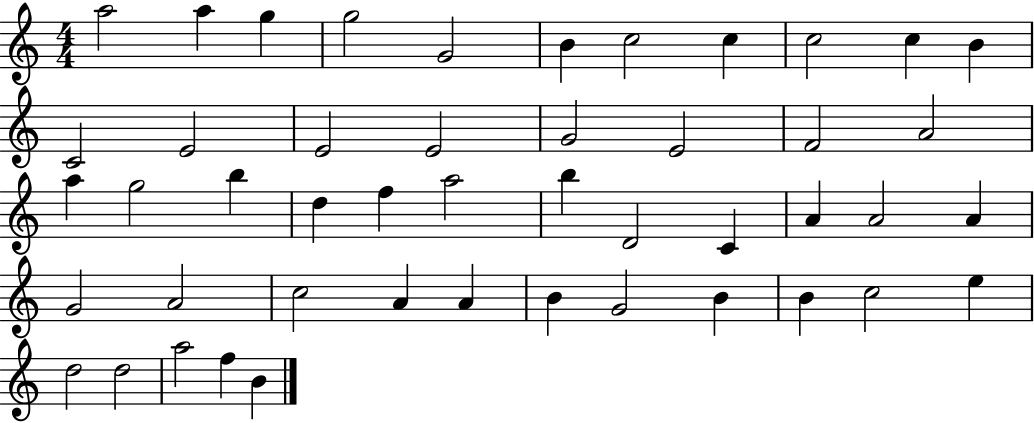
X:1
T:
M:4/4
L:1/8
K:C
a4 a2 g2 | g4 G4 | B2 c4 c2 | c4 c2 B2 |
C4 E4 | E4 E4 | G4 E4 | F4 A4 |
a2 g4 b2 | d2 f2 a4 | b2 D4 C2 | A2 A4 A2 |
G4 A4 | c4 A2 A2 | B2 G4 B2 | B2 c4 e2 |
d4 d4 | a4 f2 B2 |]